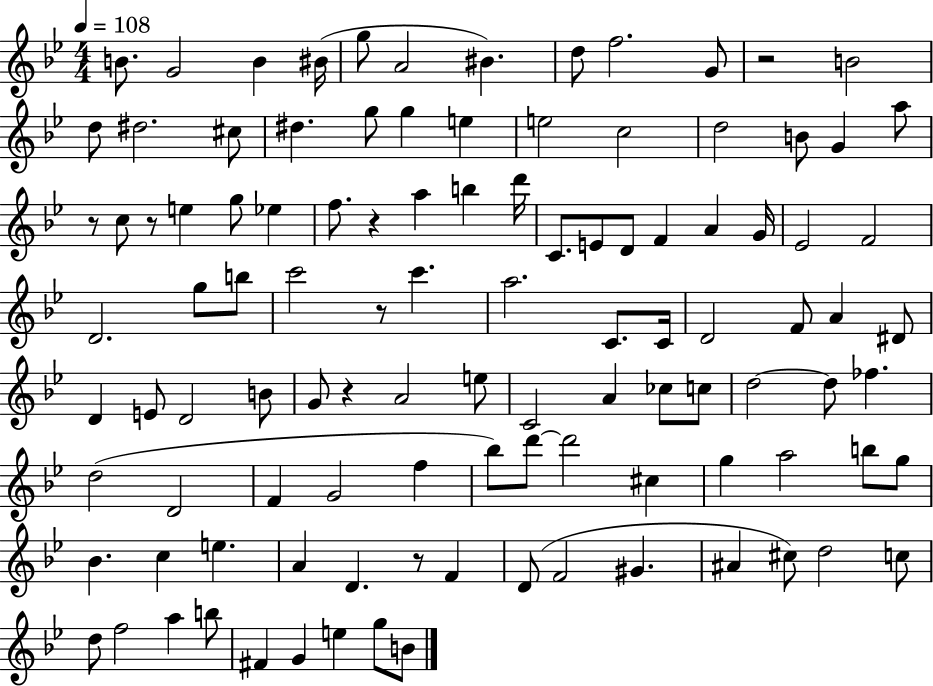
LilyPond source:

{
  \clef treble
  \numericTimeSignature
  \time 4/4
  \key bes \major
  \tempo 4 = 108
  b'8. g'2 b'4 bis'16( | g''8 a'2 bis'4.) | d''8 f''2. g'8 | r2 b'2 | \break d''8 dis''2. cis''8 | dis''4. g''8 g''4 e''4 | e''2 c''2 | d''2 b'8 g'4 a''8 | \break r8 c''8 r8 e''4 g''8 ees''4 | f''8. r4 a''4 b''4 d'''16 | c'8. e'8 d'8 f'4 a'4 g'16 | ees'2 f'2 | \break d'2. g''8 b''8 | c'''2 r8 c'''4. | a''2. c'8. c'16 | d'2 f'8 a'4 dis'8 | \break d'4 e'8 d'2 b'8 | g'8 r4 a'2 e''8 | c'2 a'4 ces''8 c''8 | d''2~ d''8 fes''4. | \break d''2( d'2 | f'4 g'2 f''4 | bes''8) d'''8~ d'''2 cis''4 | g''4 a''2 b''8 g''8 | \break bes'4. c''4 e''4. | a'4 d'4. r8 f'4 | d'8( f'2 gis'4. | ais'4 cis''8) d''2 c''8 | \break d''8 f''2 a''4 b''8 | fis'4 g'4 e''4 g''8 b'8 | \bar "|."
}